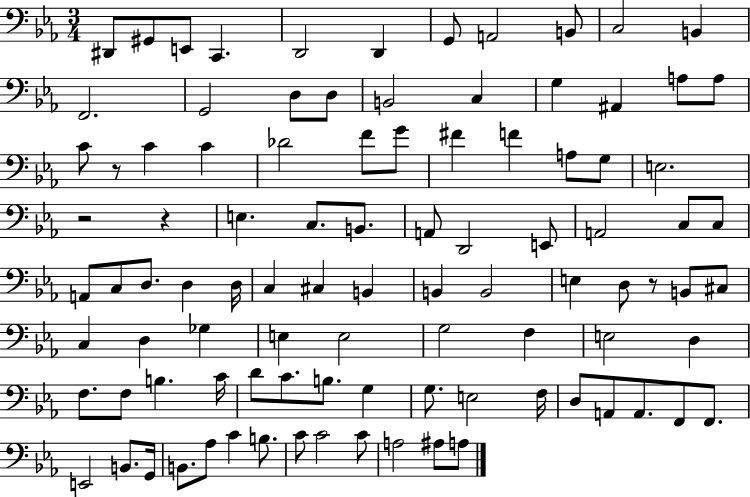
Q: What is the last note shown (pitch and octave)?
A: A3